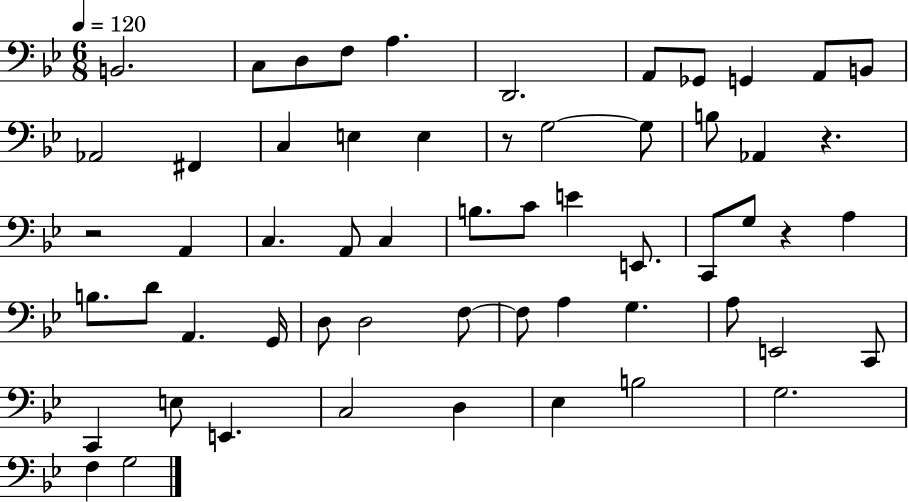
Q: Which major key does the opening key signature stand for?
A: Bb major